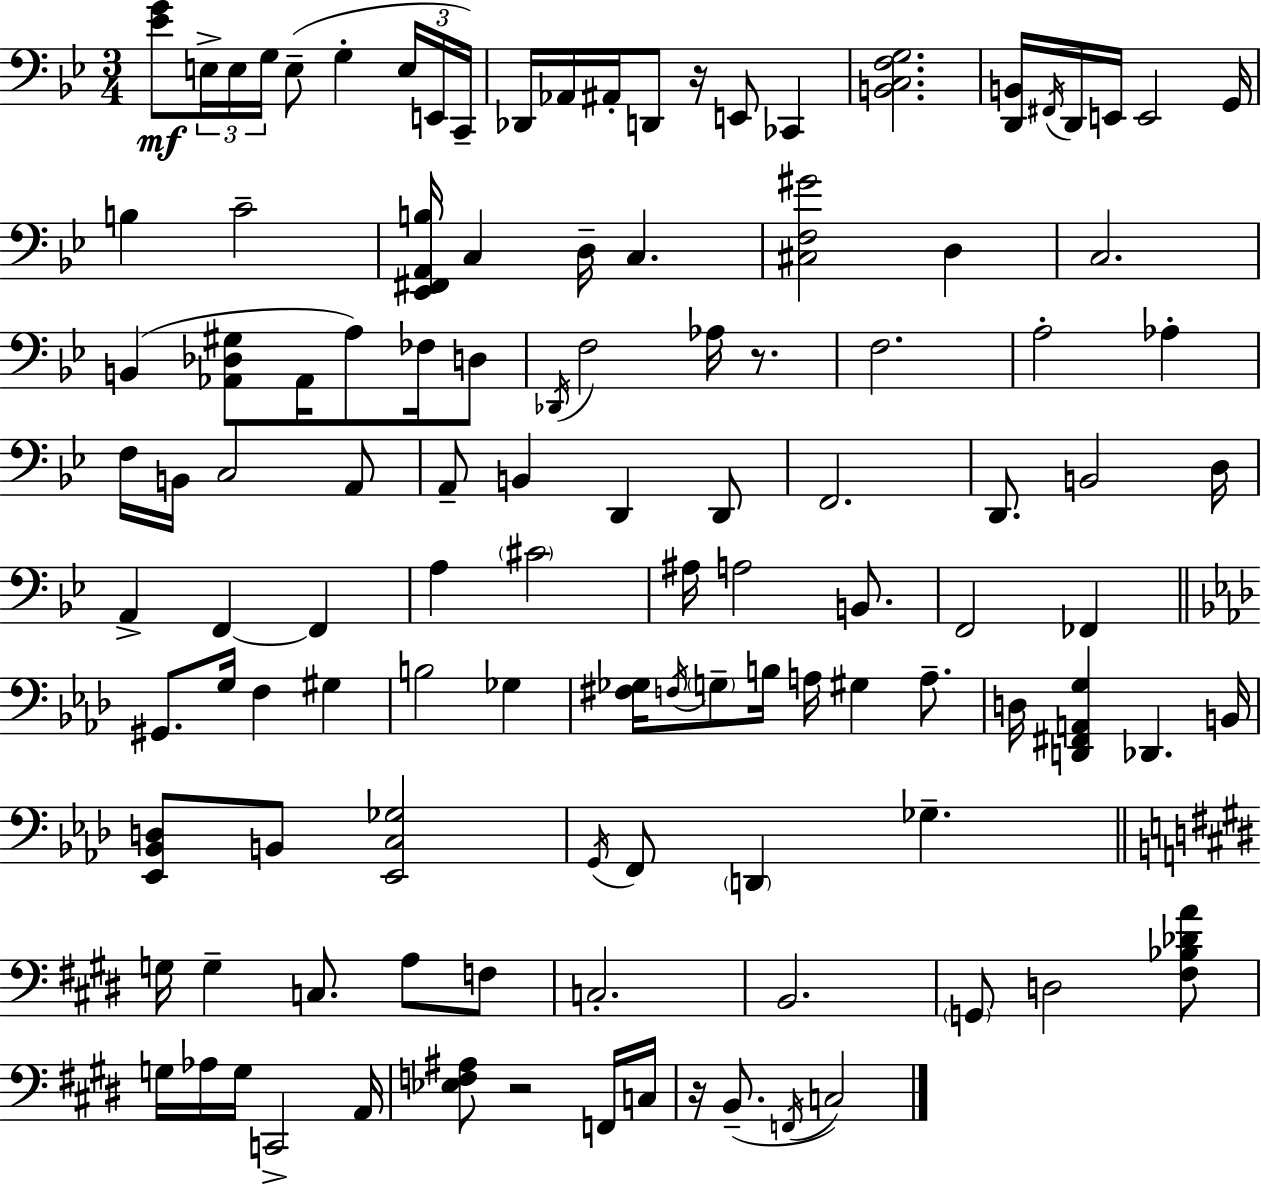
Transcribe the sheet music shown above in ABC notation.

X:1
T:
M:3/4
L:1/8
K:Bb clef=bass
!mf![EG] (3!accent!=E,/2 =E,/2 G,/2 (!tenuto!=E, .G,2 (3=E,/2 =E,,/2 !tenuto!C,,/2) | _D,,/2 _A,,/2 .^A,,/2 =D,, z/2 =E,, _C,,2 | [=B,,C,F,G,]6 | [D,,=B,,]/2 {/^F,,/2} D,,/2 =E,,/2 =E,,4 G,,/2 |
=B,2 !tenuto!C4 | [E,,^F,,A,,=B,]/2 C,2 !tenuto!D,/2 C,3 | [^C,F,^G]4 D,2 | C,6 |
(=B,,2 [_A,,_D,^G,] _A,,/2 =A,) _F,/2 =D, | {/_D,,/2} F,4 _A,/2 z3/2 | F,6 | .A,4 ._A,2 |
F,/2 =B,,/2 C,4 A,, | !tenuto!A,, =B,,2 D,,2 D,, | F,,6 | D,,3/2 =B,,4 D,/2 |
!accent!A,,2 F,,2- F,,2 | A,2 ^C4 | ^A,/2 =A,4 =B,,3/2 | F,,4 _F,,2 ||
K:Ab clef=bass
^G,,3/2 =G,/2 F,2 ^G,2 | =B,4 _G,2 | [^F,_G,]/2 {/=F,/2} !tenuto!=G, =B,/2 =A,/2 ^G,2 !tenuto!=A,3/2 | =D,/2 [=D,,^F,,=A,,G,]2 _D,,3 =B,,/2 |
[E,,B,,=D,] =B,, [E,,C,_G,]4 | {/G,,/2} F,, =D,,2 !tenuto!_G,3 ||
K:E clef=bass
=G,/2 !tenuto!=G,2 =C,3/2 A, =F, | .=C,6 | B,,6 | =G,, =D,4 [F,_B,_DA] |
=G,/2 _A,/2 =G,/2 !accent!=C,,4 =A,,/2 | [_E,=F,^A,] z4 =F,,/2 =C,/2 | z/2 (!tenuto!B,,3/2 {/=F,,/2} =C,4) |]